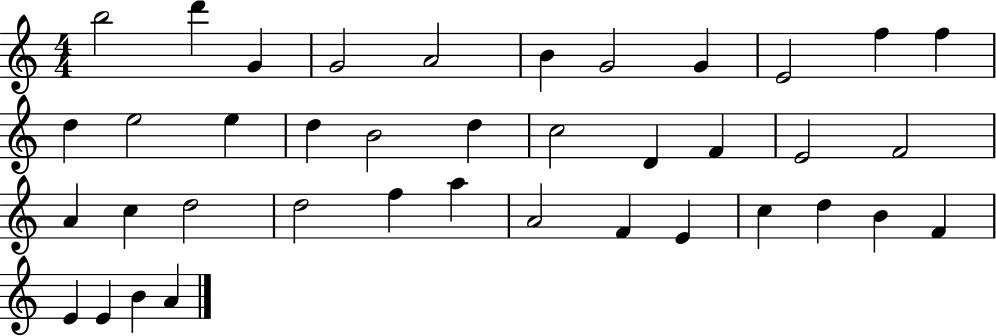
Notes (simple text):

B5/h D6/q G4/q G4/h A4/h B4/q G4/h G4/q E4/h F5/q F5/q D5/q E5/h E5/q D5/q B4/h D5/q C5/h D4/q F4/q E4/h F4/h A4/q C5/q D5/h D5/h F5/q A5/q A4/h F4/q E4/q C5/q D5/q B4/q F4/q E4/q E4/q B4/q A4/q